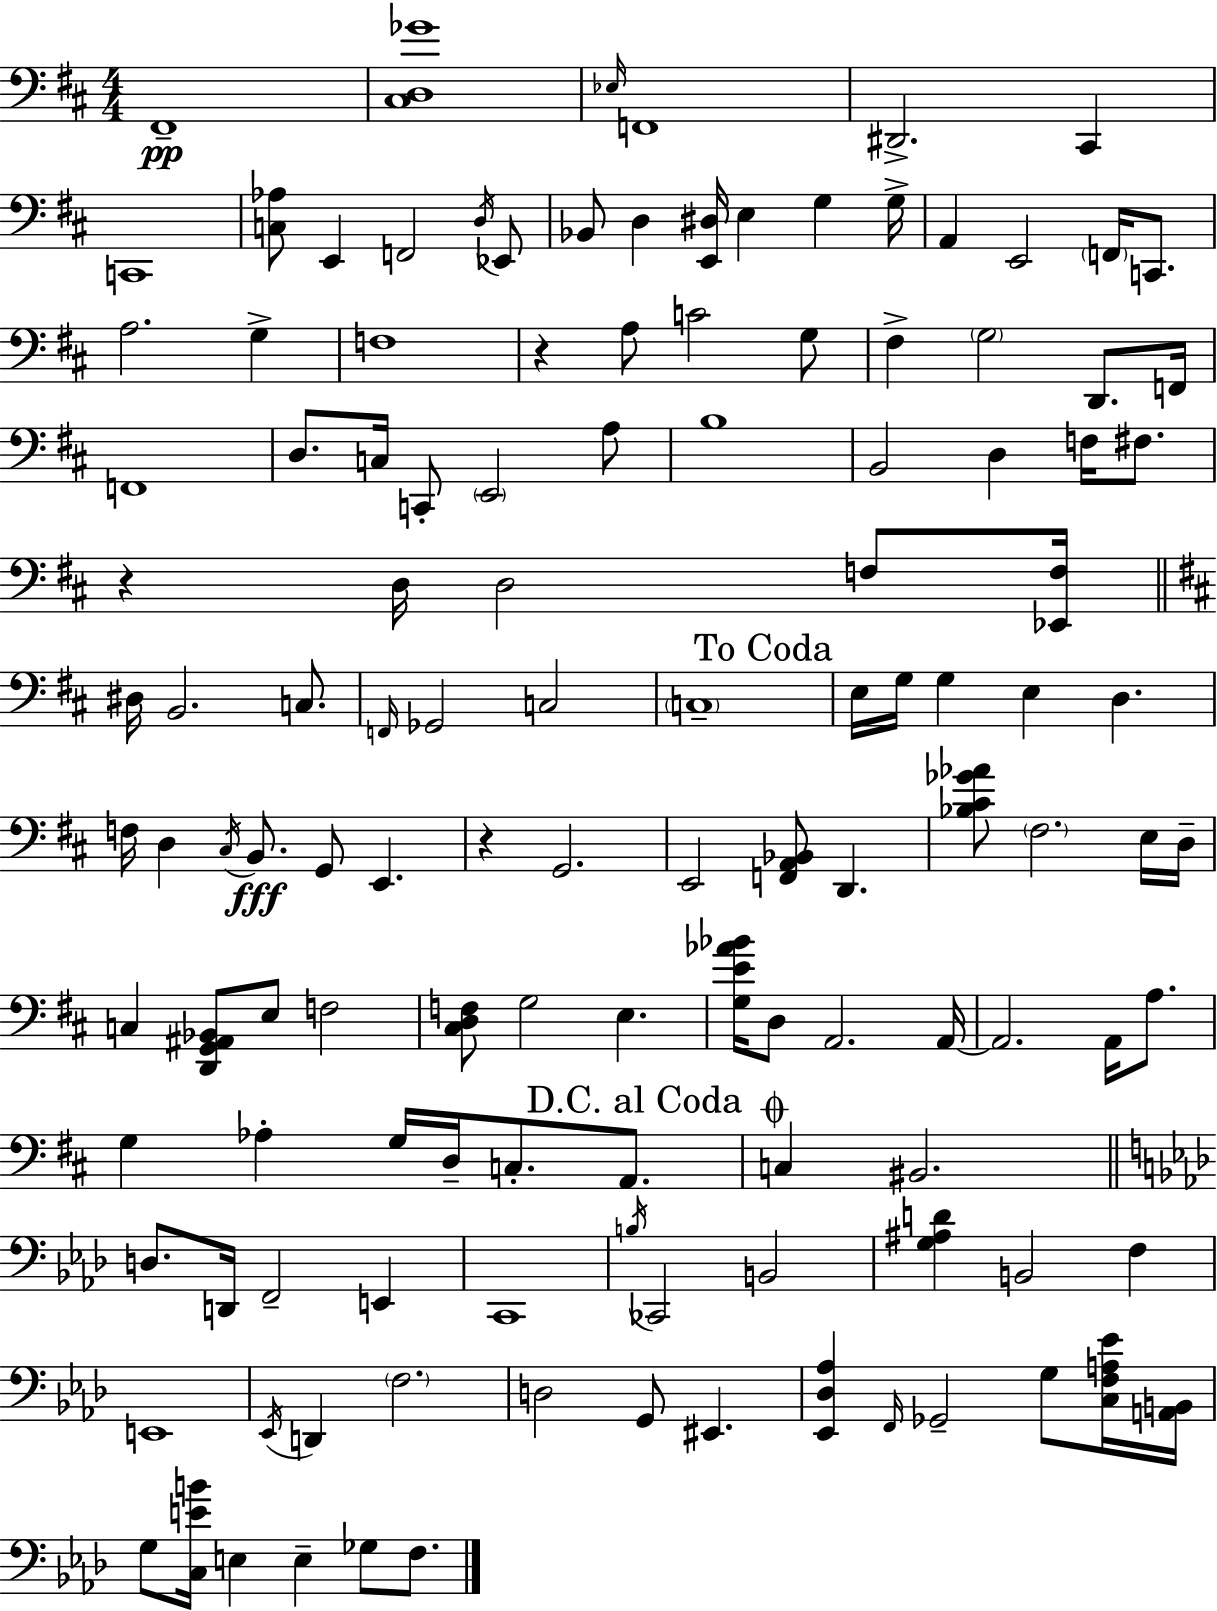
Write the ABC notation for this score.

X:1
T:
M:4/4
L:1/8
K:D clef=bass
!pp!!tenuto!F,,8 | [C,D,_G]8 | {_E,/2} =F,,8 | !accent!^D,,6 C,,2 |
=C,,8 | [=C,_A,] E,,2 =F,,4 {/D,/2} _E,, | _B,, D,2 [E,,^D,]/2 E,2 G,2 !accent!G,/2 | A,,2 E,,4 =F,,/2 =C,,3/2 |
A,6 !accent!G,2 | =F,8 | z2 A, =C4 G, | !accent!F,2 G,4 D,,3/2 =F,,/2 |
=F,,8 | D,3/2 =C,/2 .=C,, E,,4 A, | B,8 | B,,4 D,2 =F,/2 ^F,3/2 |
z2 D,/2 D,4 =F, [_E,,=F,]/2 ||
K:D clef=bass
^D,/2 B,,6 =C,3/2 | {=F,,/2} _G,,4 =C,4 | !tenuto!=C,8 "^To Coda"| E,/2 G,/2 G,2 E,2 D,3 |
=F,/2 D,2 {/C,/2} !fff!B,,3/2 G,, E,,3 | z2 G,,6 | E,,4 [=F,,A,,_B,,] D,,3 | [_B,C_G_A] F,6 E,/2 !tenuto!D,/2 |
=C,2 [D,,G,,^A,,_B,,] E, =F,4 | [C,D,=F,] G,4 E,3 | [G,E_A_B]/2 D, =A,,6 =A,,/2- | A,,6 A,,/2 A,3/2 |
G,2 ._A,2 G,/2 !tenuto!D,/2 .=C,3/2 =A,,3/2 "^D.C. al Coda"| !coda!=C,2 ^B,,6 ||
K:Ab clef=bass
=D,3/2 =D,,/2 !tenuto!F,,4 =E,,2 | C,,8 | {/=B,/2} _C,,4 =B,,4 | [G,^A,=D]2 =B,,4 F,2 |
=E,,8 | {/E,,/2} =D,,2 F,6 | =D,4 G,, ^E,,3 | [E,,D,A,]2 {F,,/2} !tenuto!_G,,4 =G, [C,F,=A,E]/2 [=A,,=B,,]/2 |
G, [C,=E=B]/2 =E,2 !tenuto!=E,2 _G, F,3/2 |]